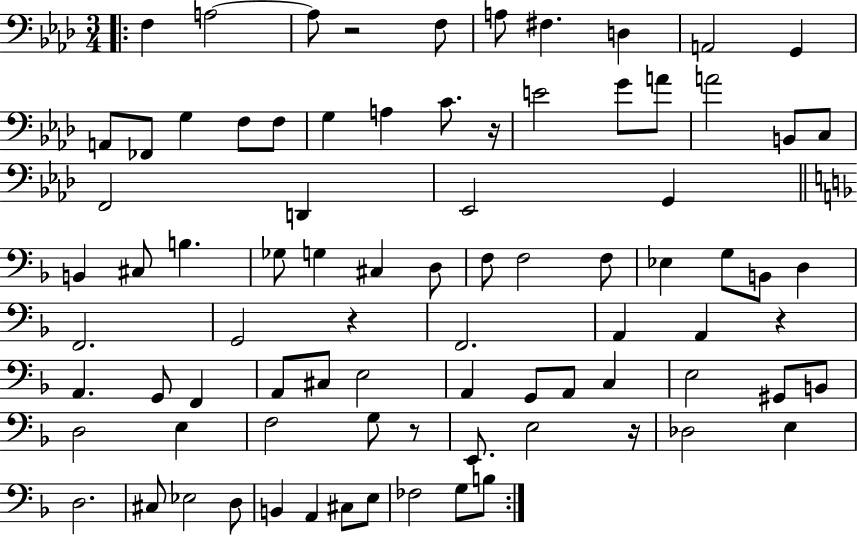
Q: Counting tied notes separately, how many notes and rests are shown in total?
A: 84